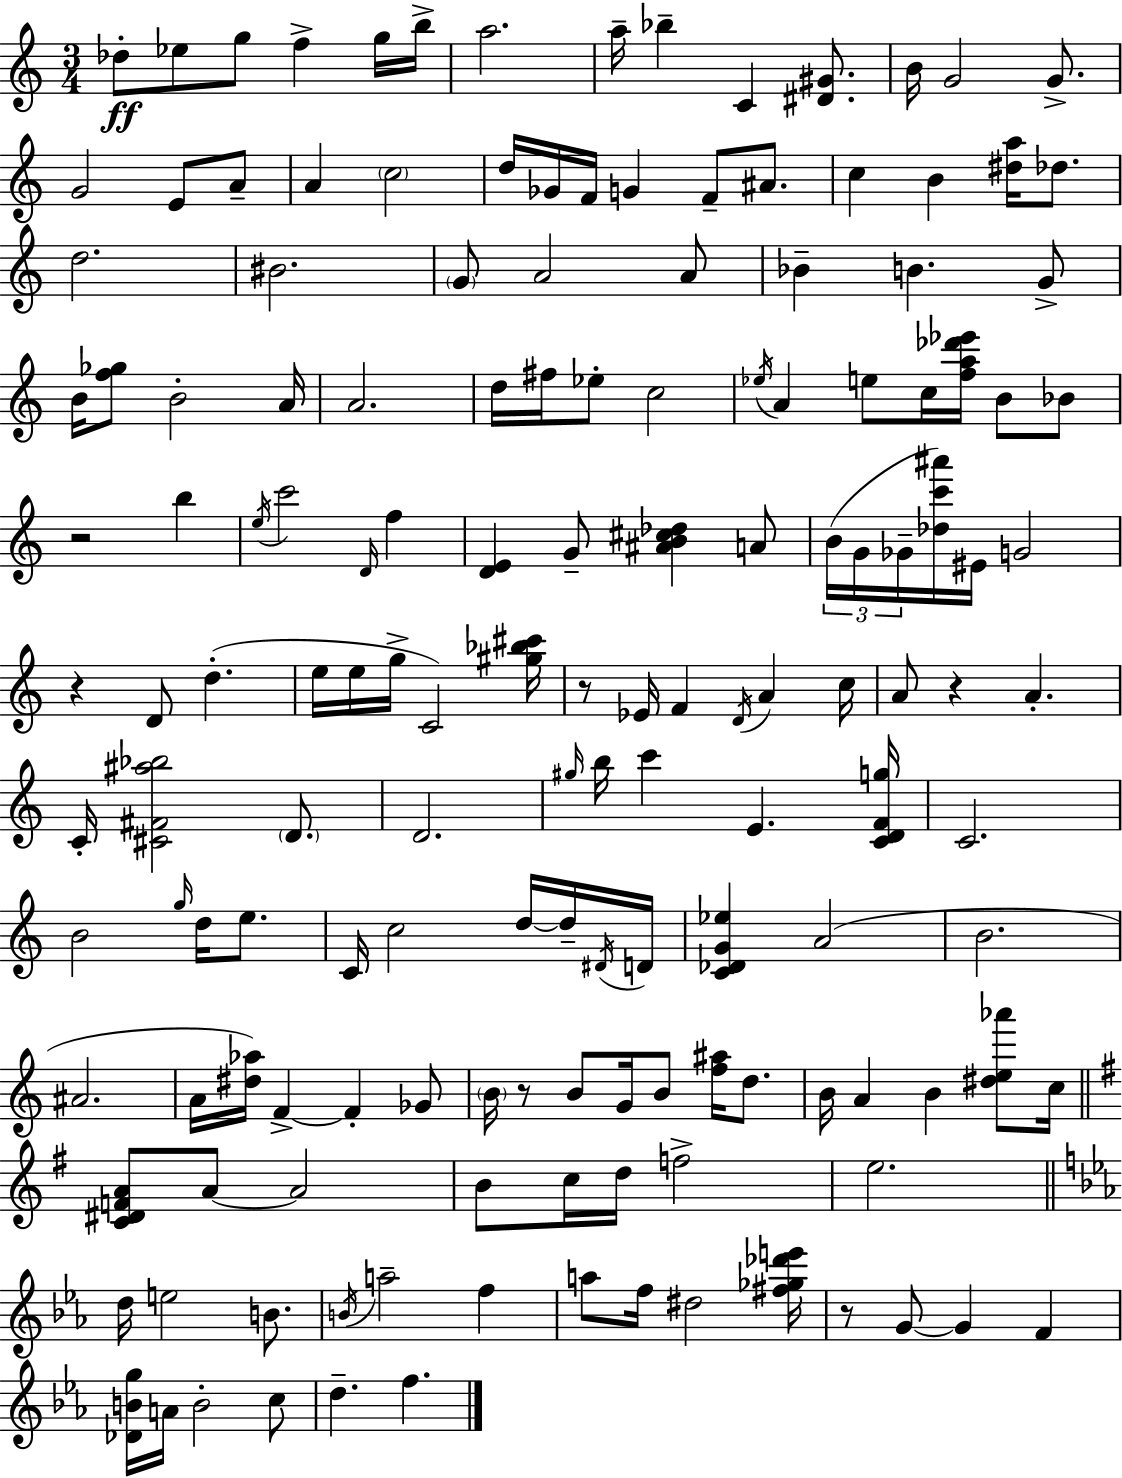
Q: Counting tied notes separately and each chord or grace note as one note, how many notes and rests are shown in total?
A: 155